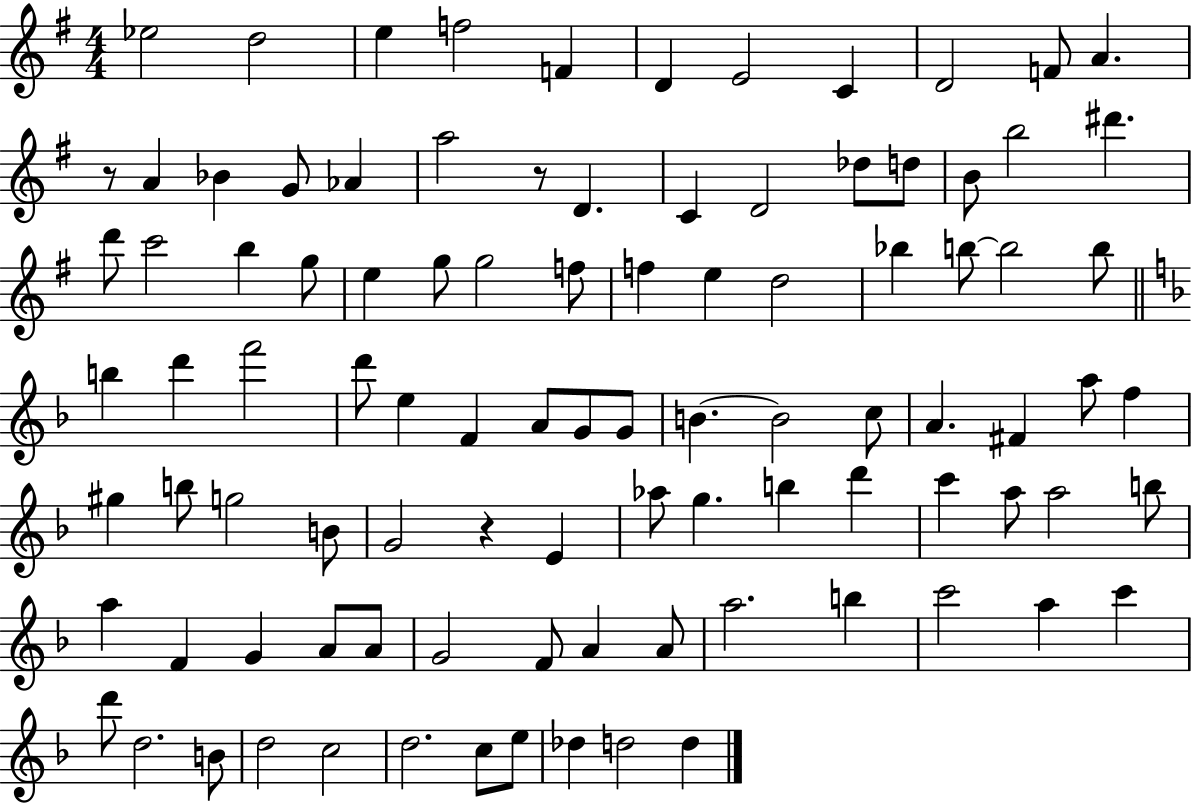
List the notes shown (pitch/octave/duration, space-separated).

Eb5/h D5/h E5/q F5/h F4/q D4/q E4/h C4/q D4/h F4/e A4/q. R/e A4/q Bb4/q G4/e Ab4/q A5/h R/e D4/q. C4/q D4/h Db5/e D5/e B4/e B5/h D#6/q. D6/e C6/h B5/q G5/e E5/q G5/e G5/h F5/e F5/q E5/q D5/h Bb5/q B5/e B5/h B5/e B5/q D6/q F6/h D6/e E5/q F4/q A4/e G4/e G4/e B4/q. B4/h C5/e A4/q. F#4/q A5/e F5/q G#5/q B5/e G5/h B4/e G4/h R/q E4/q Ab5/e G5/q. B5/q D6/q C6/q A5/e A5/h B5/e A5/q F4/q G4/q A4/e A4/e G4/h F4/e A4/q A4/e A5/h. B5/q C6/h A5/q C6/q D6/e D5/h. B4/e D5/h C5/h D5/h. C5/e E5/e Db5/q D5/h D5/q